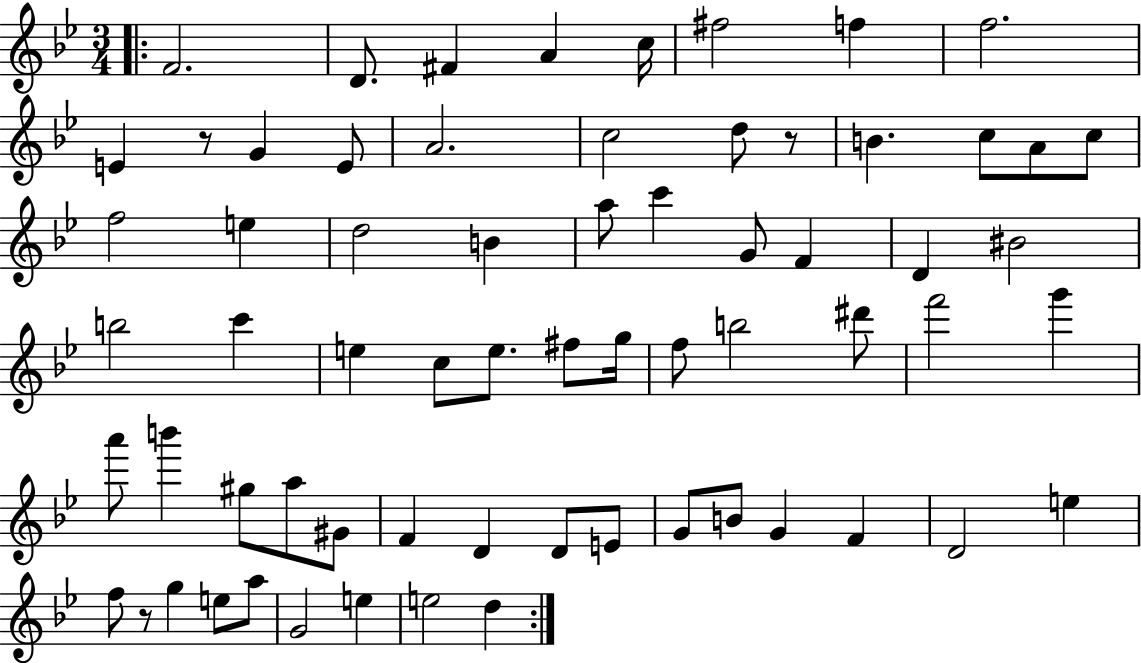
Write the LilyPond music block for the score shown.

{
  \clef treble
  \numericTimeSignature
  \time 3/4
  \key bes \major
  \repeat volta 2 { \bar ".|:" f'2. | d'8. fis'4 a'4 c''16 | fis''2 f''4 | f''2. | \break e'4 r8 g'4 e'8 | a'2. | c''2 d''8 r8 | b'4. c''8 a'8 c''8 | \break f''2 e''4 | d''2 b'4 | a''8 c'''4 g'8 f'4 | d'4 bis'2 | \break b''2 c'''4 | e''4 c''8 e''8. fis''8 g''16 | f''8 b''2 dis'''8 | f'''2 g'''4 | \break a'''8 b'''4 gis''8 a''8 gis'8 | f'4 d'4 d'8 e'8 | g'8 b'8 g'4 f'4 | d'2 e''4 | \break f''8 r8 g''4 e''8 a''8 | g'2 e''4 | e''2 d''4 | }
}